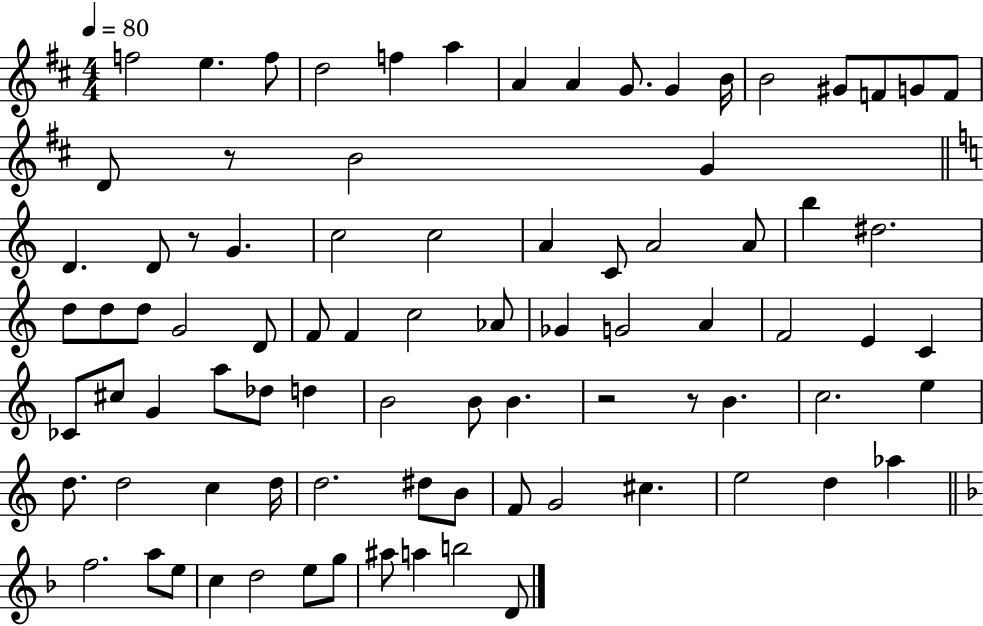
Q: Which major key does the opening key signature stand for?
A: D major